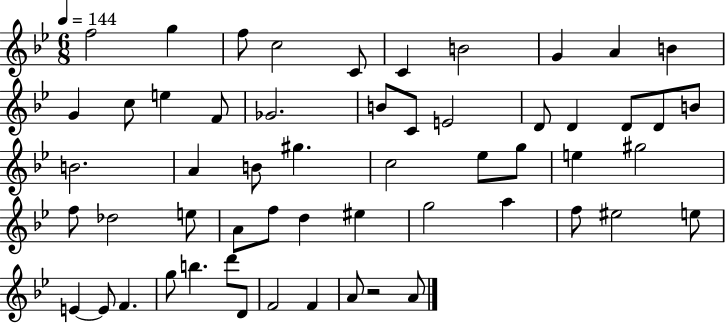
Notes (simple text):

F5/h G5/q F5/e C5/h C4/e C4/q B4/h G4/q A4/q B4/q G4/q C5/e E5/q F4/e Gb4/h. B4/e C4/e E4/h D4/e D4/q D4/e D4/e B4/e B4/h. A4/q B4/e G#5/q. C5/h Eb5/e G5/e E5/q G#5/h F5/e Db5/h E5/e A4/e F5/e D5/q E#5/q G5/h A5/q F5/e E#5/h E5/e E4/q E4/e F4/q. G5/e B5/q. D6/e D4/e F4/h F4/q A4/e R/h A4/e